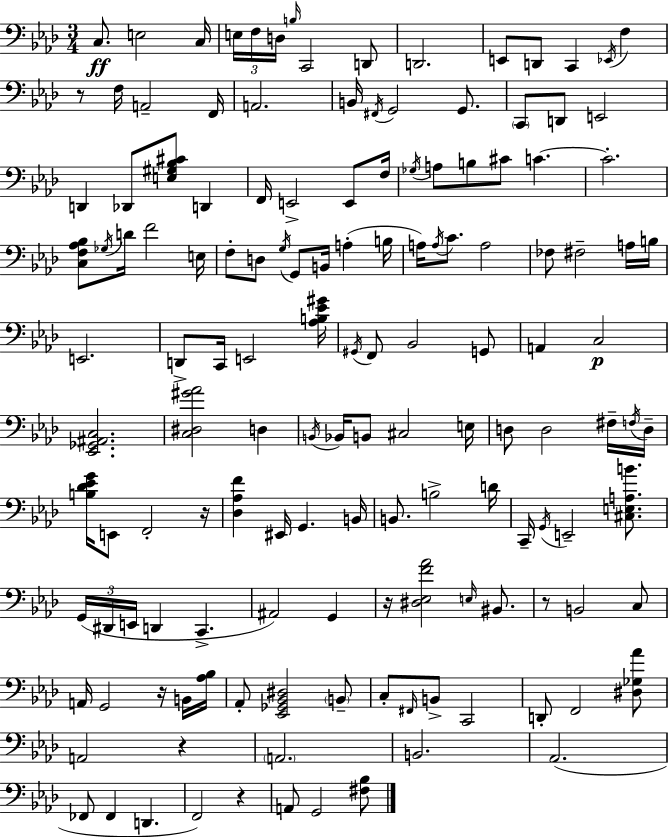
C3/e. E3/h C3/s 3(E3/s F3/s D3/s) {B3/s} C2/h D2/e D2/h. E2/e D2/e C2/q {Eb2/s} F3/q R/e F3/s A2/h F2/s A2/h. B2/s {F#2/s} G2/h G2/e. C2/e D2/e E2/h D2/q Db2/e [E3,G#3,Bb3,C#4]/e D2/q F2/s E2/h E2/e F3/s {Gb3/s} A3/e B3/e C#4/e C4/q. C4/h. [C3,F3,Ab3,Bb3]/e {Gb3/s} D4/s F4/h E3/s F3/e D3/e {G3/s} G2/e B2/s A3/q B3/s A3/s {A3/s} C4/e. A3/h Fb3/e F#3/h A3/s B3/s E2/h. D2/e C2/s E2/h [Ab3,B3,Eb4,G#4]/s {G#2/s} F2/e Bb2/h G2/e A2/q C3/h [Eb2,Gb2,A#2,C3]/h. [C3,D#3,G#4,Ab4]/h D3/q {B2/s} Bb2/s B2/e C#3/h E3/s D3/e D3/h F#3/s {F3/s} D3/s [B3,Db4,Eb4,G4]/s E2/e F2/h R/s [Db3,Ab3,F4]/q E#2/s G2/q. B2/s B2/e. B3/h D4/s C2/s {G2/s} E2/h [C#3,E3,A3,B4]/e. 3(G2/s D#2/s E2/s) D2/q C2/q. A#2/h G2/q R/s [D#3,Eb3,F4,Ab4]/h {E3/s} B#2/e. R/e B2/h C3/e A2/s G2/h R/s B2/s [Ab3,Bb3]/s Ab2/e [Eb2,Gb2,Bb2,D#3]/h B2/e C3/e {F#2/s} B2/e C2/h D2/e F2/h [D#3,Gb3,Ab4]/e A2/h R/q A2/h. B2/h. Ab2/h. Fb2/e Fb2/q D2/q. F2/h R/q A2/e G2/h [F#3,Bb3]/e